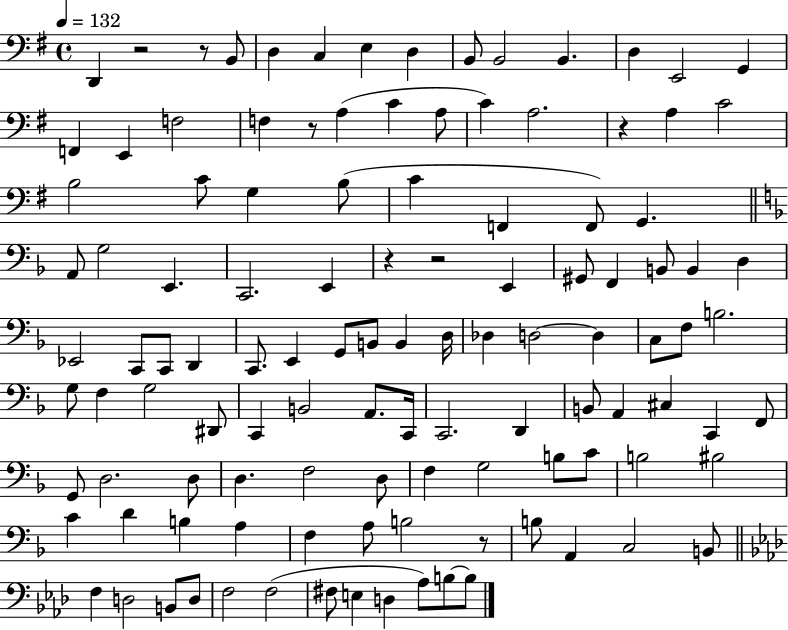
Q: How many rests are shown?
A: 7